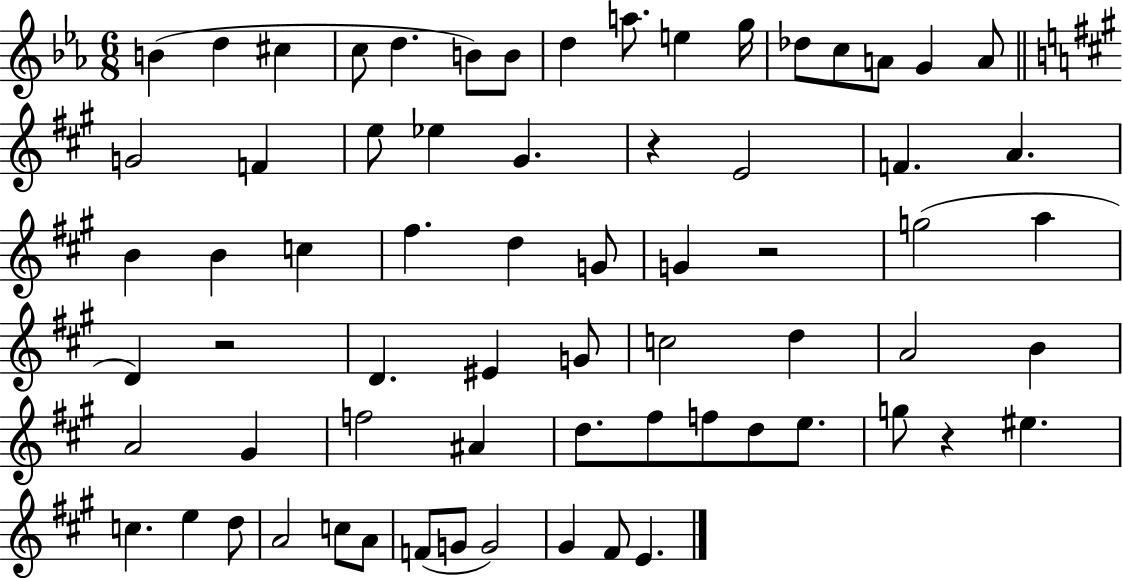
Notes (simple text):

B4/q D5/q C#5/q C5/e D5/q. B4/e B4/e D5/q A5/e. E5/q G5/s Db5/e C5/e A4/e G4/q A4/e G4/h F4/q E5/e Eb5/q G#4/q. R/q E4/h F4/q. A4/q. B4/q B4/q C5/q F#5/q. D5/q G4/e G4/q R/h G5/h A5/q D4/q R/h D4/q. E#4/q G4/e C5/h D5/q A4/h B4/q A4/h G#4/q F5/h A#4/q D5/e. F#5/e F5/e D5/e E5/e. G5/e R/q E#5/q. C5/q. E5/q D5/e A4/h C5/e A4/e F4/e G4/e G4/h G#4/q F#4/e E4/q.